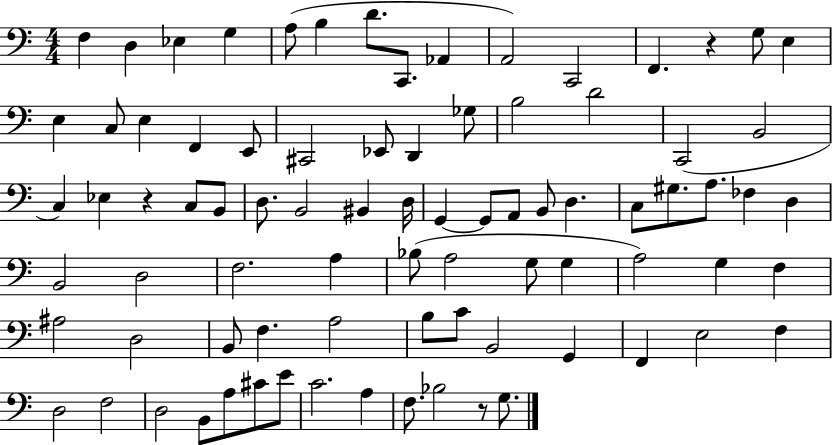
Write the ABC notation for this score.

X:1
T:
M:4/4
L:1/8
K:C clef=bass
F,2 D,2 _E,2 G,2 | (A, B,2 D3/2 C,,3/2 _A,,2 | A,,4) C,,4 | F,,3 z2 G, E,2 |
E,2 C, E,2 F,,2 E,, | ^C,,4 _E,, D,,2 _G, | B,4 D4 | (C,,4 B,,4 |
C,2) _E,2 z2 C, B,, | D,3/2 B,,4 ^B,,2 D,/2 | G,,2- G,, A,, B,, D,3 | C, ^G,3/2 A,3/2 _F,2 D,2 |
B,,4 D,4 | F,6 A,2 | (_B, A,4 G, G,2 | A,4) G,2 F,2 |
^A,4 D,4 | B,, F,3 A,4 | B, C B,,4 G,,2 | F,,2 E,4 F,2 |
D,4 F,4 | D,4 B,, A, ^C E | C6 A,2 | F,3/2 _B,4 z G,3/2 |]